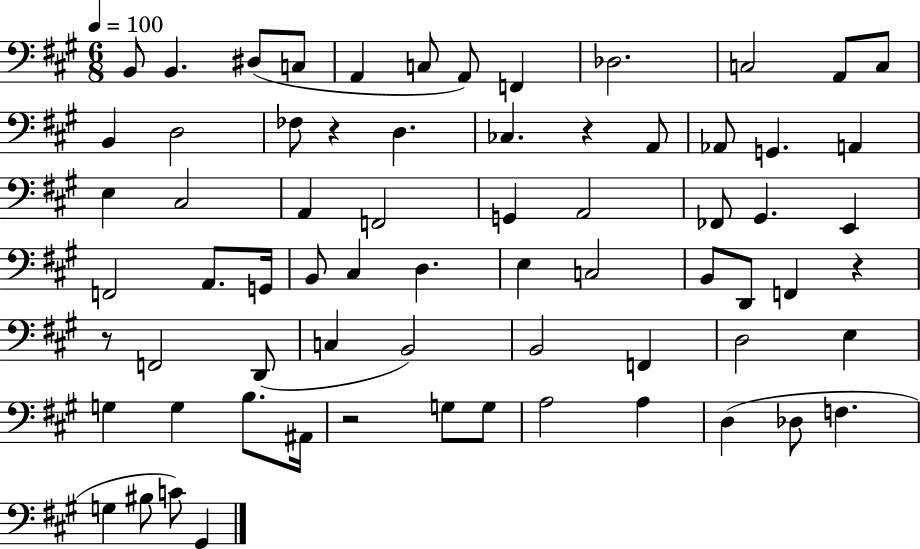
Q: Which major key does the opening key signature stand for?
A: A major